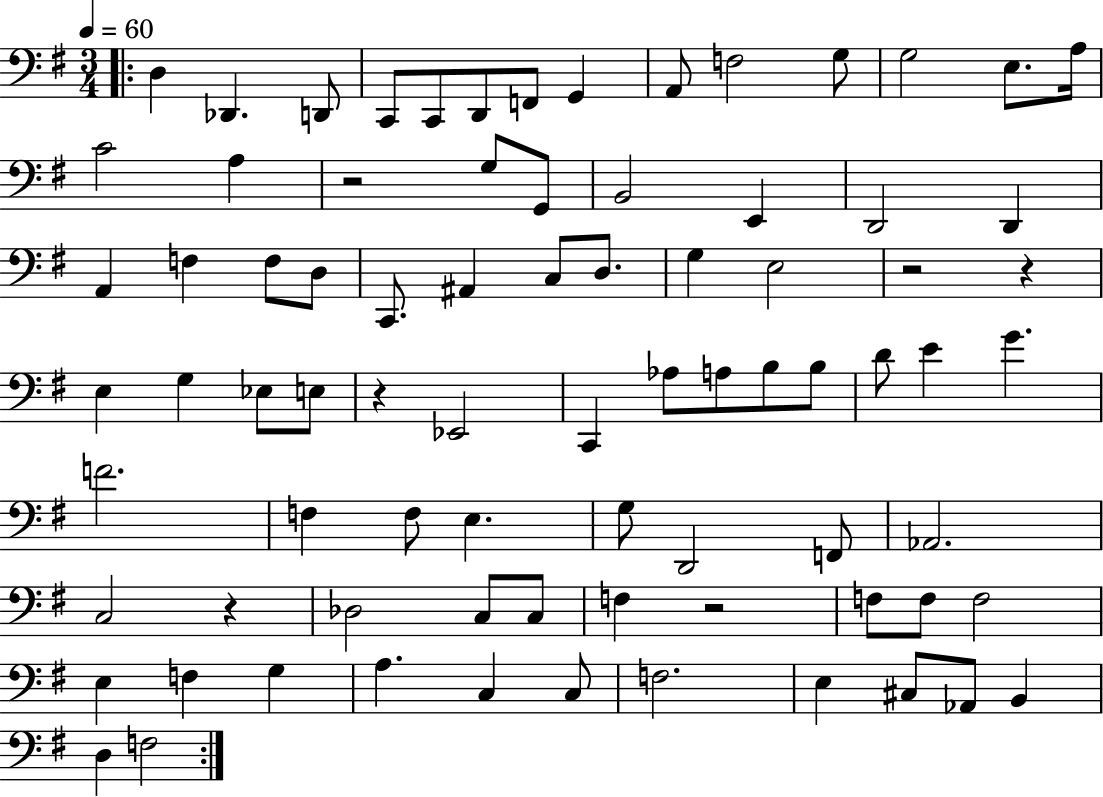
D3/q Db2/q. D2/e C2/e C2/e D2/e F2/e G2/q A2/e F3/h G3/e G3/h E3/e. A3/s C4/h A3/q R/h G3/e G2/e B2/h E2/q D2/h D2/q A2/q F3/q F3/e D3/e C2/e. A#2/q C3/e D3/e. G3/q E3/h R/h R/q E3/q G3/q Eb3/e E3/e R/q Eb2/h C2/q Ab3/e A3/e B3/e B3/e D4/e E4/q G4/q. F4/h. F3/q F3/e E3/q. G3/e D2/h F2/e Ab2/h. C3/h R/q Db3/h C3/e C3/e F3/q R/h F3/e F3/e F3/h E3/q F3/q G3/q A3/q. C3/q C3/e F3/h. E3/q C#3/e Ab2/e B2/q D3/q F3/h